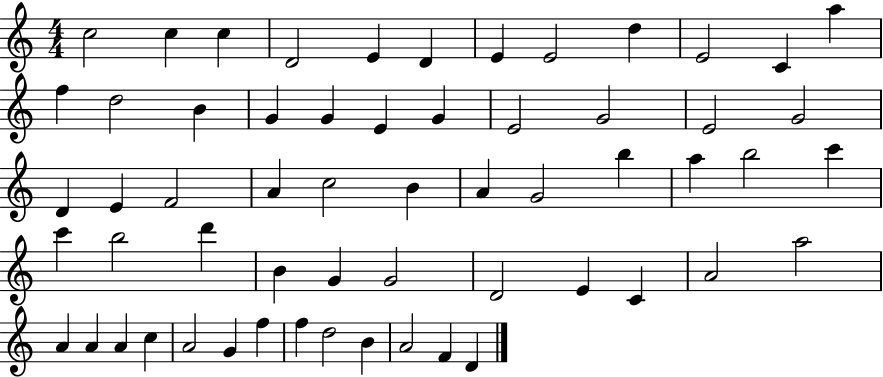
C5/h C5/q C5/q D4/h E4/q D4/q E4/q E4/h D5/q E4/h C4/q A5/q F5/q D5/h B4/q G4/q G4/q E4/q G4/q E4/h G4/h E4/h G4/h D4/q E4/q F4/h A4/q C5/h B4/q A4/q G4/h B5/q A5/q B5/h C6/q C6/q B5/h D6/q B4/q G4/q G4/h D4/h E4/q C4/q A4/h A5/h A4/q A4/q A4/q C5/q A4/h G4/q F5/q F5/q D5/h B4/q A4/h F4/q D4/q